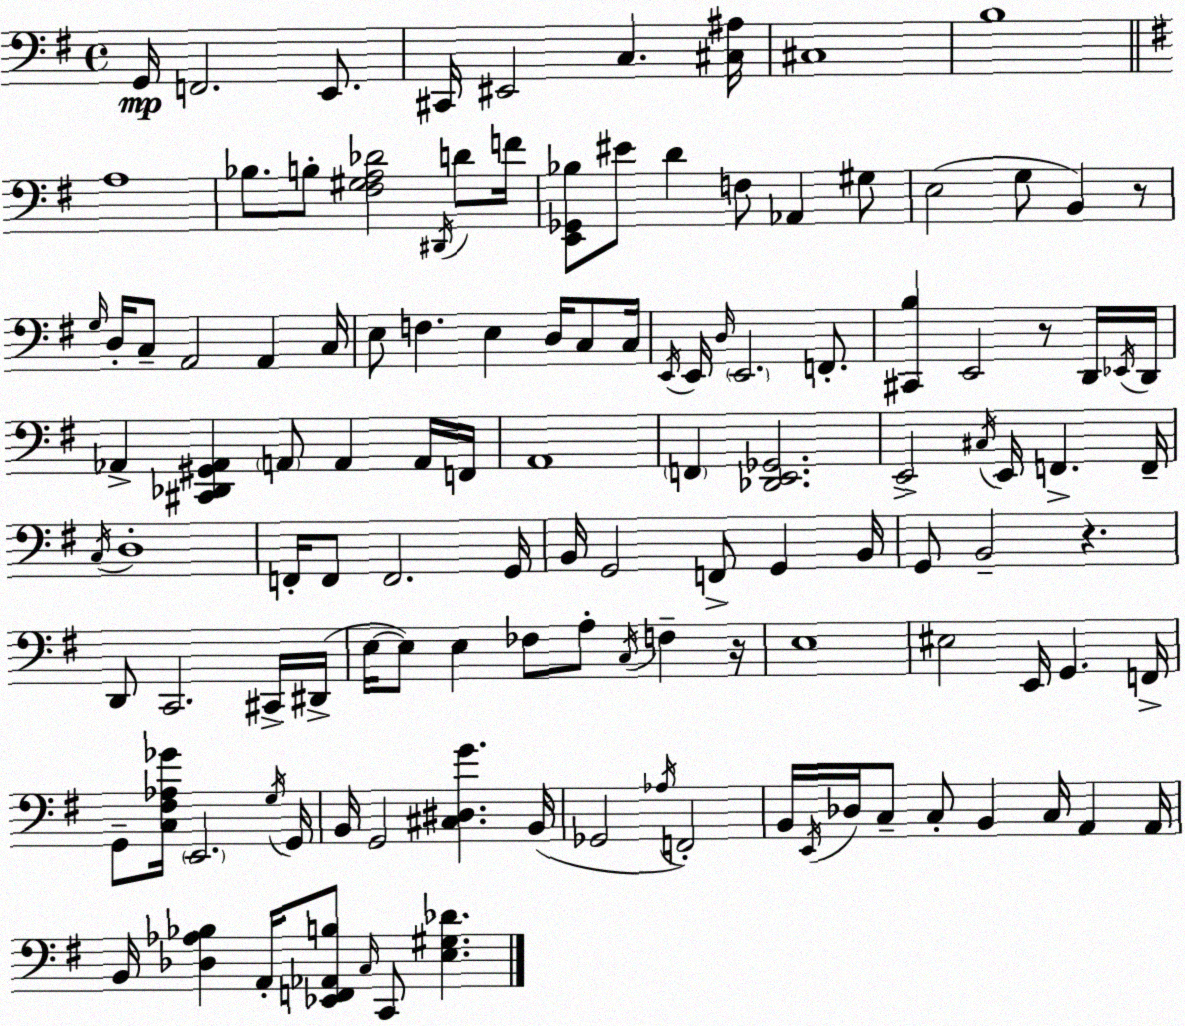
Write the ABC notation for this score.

X:1
T:
M:C
L:1/8
K:G clef=bass
!mp!G,,/2 =F,,6 E,,3/2 | ^C,,/2 ^E,,4 =C,3 [^C,^A,]/2 | ^C,8 | B,8 ||
K:G clef=bass
A,8 | _B,3/2 .=B, [F,^G,A,_D]4 {/^D,,/2} =D =F/2 | [E,,_G,,_B,] ^E D2 =F, _A,,2 ^G, | (E,4 G, B,,2) z |
{G,/2} .D,/2 !tenuto!C, A,,4 A,,2 C,/2 | E, =F,3 E,2 D,/2 C, C,/2 | {/E,,/2} E,,/2 {D,/2} E,,6 .=F,,3/2 | [^C,,B,]2 E,,4 z D,,/2 {/_E,,/2} D,,/2 |
!accent!_A,,2 [^C,,_D,,^G,,_A,,]2 =A,, =A,,2 =A,,/2 =F,,/2 | A,,8 | =F,,2 [_D,,E,,_G,,]6 | !accent!E,,4 {/^C,/2} E,,/2 !accent!=F,,3 !tenuto!=F,,/2 |
{/C,/2} .D,8 | .=F,,/2 =F,, =F,,6 G,,/2 | B,,/2 G,,4 !accent!=F,, G,,2 B,,/2 | G,, !tenuto!B,,4 z3 |
D,, C,,6 !accent!^C,,/2 (!accent!^D,,/2 | E,/2- E,) E,2 _F, .A, {/C,/2} !tenuto!=F,2 z/2 | E,8 | ^E,4 =E,,/2 G,,3 !accent!=F,,/2 |
!tenuto!G,, [C,F,_A,_G]/2 E,,6 {/=G,/2} =G,,/2 | B,,/2 G,,4 [^C,^D,G]3 (B,,/2 | _G,,4 {/_A,/2} .=F,,4) | B,,/2 {/E,,/2} _D,/2 !tenuto!C, .C, B,,2 C,/2 A,,2 A,,/2 |
B,,/2 [_D,_A,_B,]2 .=A,,/2 [_E,,=F,,_A,,=B,] {C,/2} C,, [=E,^G,_D]3 |]